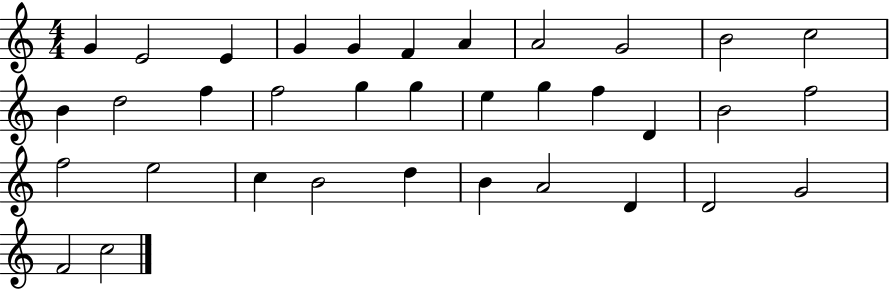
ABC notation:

X:1
T:
M:4/4
L:1/8
K:C
G2 E4 E2 | G2 G2 F2 A2 | A4 G4 | B4 c4 |
B2 d4 f2 | f4 g2 g2 | e2 g2 f2 D2 | B4 f4 |
f4 e4 | c2 B4 d2 | B2 A4 D2 | D4 G4 |
F4 c4 |]